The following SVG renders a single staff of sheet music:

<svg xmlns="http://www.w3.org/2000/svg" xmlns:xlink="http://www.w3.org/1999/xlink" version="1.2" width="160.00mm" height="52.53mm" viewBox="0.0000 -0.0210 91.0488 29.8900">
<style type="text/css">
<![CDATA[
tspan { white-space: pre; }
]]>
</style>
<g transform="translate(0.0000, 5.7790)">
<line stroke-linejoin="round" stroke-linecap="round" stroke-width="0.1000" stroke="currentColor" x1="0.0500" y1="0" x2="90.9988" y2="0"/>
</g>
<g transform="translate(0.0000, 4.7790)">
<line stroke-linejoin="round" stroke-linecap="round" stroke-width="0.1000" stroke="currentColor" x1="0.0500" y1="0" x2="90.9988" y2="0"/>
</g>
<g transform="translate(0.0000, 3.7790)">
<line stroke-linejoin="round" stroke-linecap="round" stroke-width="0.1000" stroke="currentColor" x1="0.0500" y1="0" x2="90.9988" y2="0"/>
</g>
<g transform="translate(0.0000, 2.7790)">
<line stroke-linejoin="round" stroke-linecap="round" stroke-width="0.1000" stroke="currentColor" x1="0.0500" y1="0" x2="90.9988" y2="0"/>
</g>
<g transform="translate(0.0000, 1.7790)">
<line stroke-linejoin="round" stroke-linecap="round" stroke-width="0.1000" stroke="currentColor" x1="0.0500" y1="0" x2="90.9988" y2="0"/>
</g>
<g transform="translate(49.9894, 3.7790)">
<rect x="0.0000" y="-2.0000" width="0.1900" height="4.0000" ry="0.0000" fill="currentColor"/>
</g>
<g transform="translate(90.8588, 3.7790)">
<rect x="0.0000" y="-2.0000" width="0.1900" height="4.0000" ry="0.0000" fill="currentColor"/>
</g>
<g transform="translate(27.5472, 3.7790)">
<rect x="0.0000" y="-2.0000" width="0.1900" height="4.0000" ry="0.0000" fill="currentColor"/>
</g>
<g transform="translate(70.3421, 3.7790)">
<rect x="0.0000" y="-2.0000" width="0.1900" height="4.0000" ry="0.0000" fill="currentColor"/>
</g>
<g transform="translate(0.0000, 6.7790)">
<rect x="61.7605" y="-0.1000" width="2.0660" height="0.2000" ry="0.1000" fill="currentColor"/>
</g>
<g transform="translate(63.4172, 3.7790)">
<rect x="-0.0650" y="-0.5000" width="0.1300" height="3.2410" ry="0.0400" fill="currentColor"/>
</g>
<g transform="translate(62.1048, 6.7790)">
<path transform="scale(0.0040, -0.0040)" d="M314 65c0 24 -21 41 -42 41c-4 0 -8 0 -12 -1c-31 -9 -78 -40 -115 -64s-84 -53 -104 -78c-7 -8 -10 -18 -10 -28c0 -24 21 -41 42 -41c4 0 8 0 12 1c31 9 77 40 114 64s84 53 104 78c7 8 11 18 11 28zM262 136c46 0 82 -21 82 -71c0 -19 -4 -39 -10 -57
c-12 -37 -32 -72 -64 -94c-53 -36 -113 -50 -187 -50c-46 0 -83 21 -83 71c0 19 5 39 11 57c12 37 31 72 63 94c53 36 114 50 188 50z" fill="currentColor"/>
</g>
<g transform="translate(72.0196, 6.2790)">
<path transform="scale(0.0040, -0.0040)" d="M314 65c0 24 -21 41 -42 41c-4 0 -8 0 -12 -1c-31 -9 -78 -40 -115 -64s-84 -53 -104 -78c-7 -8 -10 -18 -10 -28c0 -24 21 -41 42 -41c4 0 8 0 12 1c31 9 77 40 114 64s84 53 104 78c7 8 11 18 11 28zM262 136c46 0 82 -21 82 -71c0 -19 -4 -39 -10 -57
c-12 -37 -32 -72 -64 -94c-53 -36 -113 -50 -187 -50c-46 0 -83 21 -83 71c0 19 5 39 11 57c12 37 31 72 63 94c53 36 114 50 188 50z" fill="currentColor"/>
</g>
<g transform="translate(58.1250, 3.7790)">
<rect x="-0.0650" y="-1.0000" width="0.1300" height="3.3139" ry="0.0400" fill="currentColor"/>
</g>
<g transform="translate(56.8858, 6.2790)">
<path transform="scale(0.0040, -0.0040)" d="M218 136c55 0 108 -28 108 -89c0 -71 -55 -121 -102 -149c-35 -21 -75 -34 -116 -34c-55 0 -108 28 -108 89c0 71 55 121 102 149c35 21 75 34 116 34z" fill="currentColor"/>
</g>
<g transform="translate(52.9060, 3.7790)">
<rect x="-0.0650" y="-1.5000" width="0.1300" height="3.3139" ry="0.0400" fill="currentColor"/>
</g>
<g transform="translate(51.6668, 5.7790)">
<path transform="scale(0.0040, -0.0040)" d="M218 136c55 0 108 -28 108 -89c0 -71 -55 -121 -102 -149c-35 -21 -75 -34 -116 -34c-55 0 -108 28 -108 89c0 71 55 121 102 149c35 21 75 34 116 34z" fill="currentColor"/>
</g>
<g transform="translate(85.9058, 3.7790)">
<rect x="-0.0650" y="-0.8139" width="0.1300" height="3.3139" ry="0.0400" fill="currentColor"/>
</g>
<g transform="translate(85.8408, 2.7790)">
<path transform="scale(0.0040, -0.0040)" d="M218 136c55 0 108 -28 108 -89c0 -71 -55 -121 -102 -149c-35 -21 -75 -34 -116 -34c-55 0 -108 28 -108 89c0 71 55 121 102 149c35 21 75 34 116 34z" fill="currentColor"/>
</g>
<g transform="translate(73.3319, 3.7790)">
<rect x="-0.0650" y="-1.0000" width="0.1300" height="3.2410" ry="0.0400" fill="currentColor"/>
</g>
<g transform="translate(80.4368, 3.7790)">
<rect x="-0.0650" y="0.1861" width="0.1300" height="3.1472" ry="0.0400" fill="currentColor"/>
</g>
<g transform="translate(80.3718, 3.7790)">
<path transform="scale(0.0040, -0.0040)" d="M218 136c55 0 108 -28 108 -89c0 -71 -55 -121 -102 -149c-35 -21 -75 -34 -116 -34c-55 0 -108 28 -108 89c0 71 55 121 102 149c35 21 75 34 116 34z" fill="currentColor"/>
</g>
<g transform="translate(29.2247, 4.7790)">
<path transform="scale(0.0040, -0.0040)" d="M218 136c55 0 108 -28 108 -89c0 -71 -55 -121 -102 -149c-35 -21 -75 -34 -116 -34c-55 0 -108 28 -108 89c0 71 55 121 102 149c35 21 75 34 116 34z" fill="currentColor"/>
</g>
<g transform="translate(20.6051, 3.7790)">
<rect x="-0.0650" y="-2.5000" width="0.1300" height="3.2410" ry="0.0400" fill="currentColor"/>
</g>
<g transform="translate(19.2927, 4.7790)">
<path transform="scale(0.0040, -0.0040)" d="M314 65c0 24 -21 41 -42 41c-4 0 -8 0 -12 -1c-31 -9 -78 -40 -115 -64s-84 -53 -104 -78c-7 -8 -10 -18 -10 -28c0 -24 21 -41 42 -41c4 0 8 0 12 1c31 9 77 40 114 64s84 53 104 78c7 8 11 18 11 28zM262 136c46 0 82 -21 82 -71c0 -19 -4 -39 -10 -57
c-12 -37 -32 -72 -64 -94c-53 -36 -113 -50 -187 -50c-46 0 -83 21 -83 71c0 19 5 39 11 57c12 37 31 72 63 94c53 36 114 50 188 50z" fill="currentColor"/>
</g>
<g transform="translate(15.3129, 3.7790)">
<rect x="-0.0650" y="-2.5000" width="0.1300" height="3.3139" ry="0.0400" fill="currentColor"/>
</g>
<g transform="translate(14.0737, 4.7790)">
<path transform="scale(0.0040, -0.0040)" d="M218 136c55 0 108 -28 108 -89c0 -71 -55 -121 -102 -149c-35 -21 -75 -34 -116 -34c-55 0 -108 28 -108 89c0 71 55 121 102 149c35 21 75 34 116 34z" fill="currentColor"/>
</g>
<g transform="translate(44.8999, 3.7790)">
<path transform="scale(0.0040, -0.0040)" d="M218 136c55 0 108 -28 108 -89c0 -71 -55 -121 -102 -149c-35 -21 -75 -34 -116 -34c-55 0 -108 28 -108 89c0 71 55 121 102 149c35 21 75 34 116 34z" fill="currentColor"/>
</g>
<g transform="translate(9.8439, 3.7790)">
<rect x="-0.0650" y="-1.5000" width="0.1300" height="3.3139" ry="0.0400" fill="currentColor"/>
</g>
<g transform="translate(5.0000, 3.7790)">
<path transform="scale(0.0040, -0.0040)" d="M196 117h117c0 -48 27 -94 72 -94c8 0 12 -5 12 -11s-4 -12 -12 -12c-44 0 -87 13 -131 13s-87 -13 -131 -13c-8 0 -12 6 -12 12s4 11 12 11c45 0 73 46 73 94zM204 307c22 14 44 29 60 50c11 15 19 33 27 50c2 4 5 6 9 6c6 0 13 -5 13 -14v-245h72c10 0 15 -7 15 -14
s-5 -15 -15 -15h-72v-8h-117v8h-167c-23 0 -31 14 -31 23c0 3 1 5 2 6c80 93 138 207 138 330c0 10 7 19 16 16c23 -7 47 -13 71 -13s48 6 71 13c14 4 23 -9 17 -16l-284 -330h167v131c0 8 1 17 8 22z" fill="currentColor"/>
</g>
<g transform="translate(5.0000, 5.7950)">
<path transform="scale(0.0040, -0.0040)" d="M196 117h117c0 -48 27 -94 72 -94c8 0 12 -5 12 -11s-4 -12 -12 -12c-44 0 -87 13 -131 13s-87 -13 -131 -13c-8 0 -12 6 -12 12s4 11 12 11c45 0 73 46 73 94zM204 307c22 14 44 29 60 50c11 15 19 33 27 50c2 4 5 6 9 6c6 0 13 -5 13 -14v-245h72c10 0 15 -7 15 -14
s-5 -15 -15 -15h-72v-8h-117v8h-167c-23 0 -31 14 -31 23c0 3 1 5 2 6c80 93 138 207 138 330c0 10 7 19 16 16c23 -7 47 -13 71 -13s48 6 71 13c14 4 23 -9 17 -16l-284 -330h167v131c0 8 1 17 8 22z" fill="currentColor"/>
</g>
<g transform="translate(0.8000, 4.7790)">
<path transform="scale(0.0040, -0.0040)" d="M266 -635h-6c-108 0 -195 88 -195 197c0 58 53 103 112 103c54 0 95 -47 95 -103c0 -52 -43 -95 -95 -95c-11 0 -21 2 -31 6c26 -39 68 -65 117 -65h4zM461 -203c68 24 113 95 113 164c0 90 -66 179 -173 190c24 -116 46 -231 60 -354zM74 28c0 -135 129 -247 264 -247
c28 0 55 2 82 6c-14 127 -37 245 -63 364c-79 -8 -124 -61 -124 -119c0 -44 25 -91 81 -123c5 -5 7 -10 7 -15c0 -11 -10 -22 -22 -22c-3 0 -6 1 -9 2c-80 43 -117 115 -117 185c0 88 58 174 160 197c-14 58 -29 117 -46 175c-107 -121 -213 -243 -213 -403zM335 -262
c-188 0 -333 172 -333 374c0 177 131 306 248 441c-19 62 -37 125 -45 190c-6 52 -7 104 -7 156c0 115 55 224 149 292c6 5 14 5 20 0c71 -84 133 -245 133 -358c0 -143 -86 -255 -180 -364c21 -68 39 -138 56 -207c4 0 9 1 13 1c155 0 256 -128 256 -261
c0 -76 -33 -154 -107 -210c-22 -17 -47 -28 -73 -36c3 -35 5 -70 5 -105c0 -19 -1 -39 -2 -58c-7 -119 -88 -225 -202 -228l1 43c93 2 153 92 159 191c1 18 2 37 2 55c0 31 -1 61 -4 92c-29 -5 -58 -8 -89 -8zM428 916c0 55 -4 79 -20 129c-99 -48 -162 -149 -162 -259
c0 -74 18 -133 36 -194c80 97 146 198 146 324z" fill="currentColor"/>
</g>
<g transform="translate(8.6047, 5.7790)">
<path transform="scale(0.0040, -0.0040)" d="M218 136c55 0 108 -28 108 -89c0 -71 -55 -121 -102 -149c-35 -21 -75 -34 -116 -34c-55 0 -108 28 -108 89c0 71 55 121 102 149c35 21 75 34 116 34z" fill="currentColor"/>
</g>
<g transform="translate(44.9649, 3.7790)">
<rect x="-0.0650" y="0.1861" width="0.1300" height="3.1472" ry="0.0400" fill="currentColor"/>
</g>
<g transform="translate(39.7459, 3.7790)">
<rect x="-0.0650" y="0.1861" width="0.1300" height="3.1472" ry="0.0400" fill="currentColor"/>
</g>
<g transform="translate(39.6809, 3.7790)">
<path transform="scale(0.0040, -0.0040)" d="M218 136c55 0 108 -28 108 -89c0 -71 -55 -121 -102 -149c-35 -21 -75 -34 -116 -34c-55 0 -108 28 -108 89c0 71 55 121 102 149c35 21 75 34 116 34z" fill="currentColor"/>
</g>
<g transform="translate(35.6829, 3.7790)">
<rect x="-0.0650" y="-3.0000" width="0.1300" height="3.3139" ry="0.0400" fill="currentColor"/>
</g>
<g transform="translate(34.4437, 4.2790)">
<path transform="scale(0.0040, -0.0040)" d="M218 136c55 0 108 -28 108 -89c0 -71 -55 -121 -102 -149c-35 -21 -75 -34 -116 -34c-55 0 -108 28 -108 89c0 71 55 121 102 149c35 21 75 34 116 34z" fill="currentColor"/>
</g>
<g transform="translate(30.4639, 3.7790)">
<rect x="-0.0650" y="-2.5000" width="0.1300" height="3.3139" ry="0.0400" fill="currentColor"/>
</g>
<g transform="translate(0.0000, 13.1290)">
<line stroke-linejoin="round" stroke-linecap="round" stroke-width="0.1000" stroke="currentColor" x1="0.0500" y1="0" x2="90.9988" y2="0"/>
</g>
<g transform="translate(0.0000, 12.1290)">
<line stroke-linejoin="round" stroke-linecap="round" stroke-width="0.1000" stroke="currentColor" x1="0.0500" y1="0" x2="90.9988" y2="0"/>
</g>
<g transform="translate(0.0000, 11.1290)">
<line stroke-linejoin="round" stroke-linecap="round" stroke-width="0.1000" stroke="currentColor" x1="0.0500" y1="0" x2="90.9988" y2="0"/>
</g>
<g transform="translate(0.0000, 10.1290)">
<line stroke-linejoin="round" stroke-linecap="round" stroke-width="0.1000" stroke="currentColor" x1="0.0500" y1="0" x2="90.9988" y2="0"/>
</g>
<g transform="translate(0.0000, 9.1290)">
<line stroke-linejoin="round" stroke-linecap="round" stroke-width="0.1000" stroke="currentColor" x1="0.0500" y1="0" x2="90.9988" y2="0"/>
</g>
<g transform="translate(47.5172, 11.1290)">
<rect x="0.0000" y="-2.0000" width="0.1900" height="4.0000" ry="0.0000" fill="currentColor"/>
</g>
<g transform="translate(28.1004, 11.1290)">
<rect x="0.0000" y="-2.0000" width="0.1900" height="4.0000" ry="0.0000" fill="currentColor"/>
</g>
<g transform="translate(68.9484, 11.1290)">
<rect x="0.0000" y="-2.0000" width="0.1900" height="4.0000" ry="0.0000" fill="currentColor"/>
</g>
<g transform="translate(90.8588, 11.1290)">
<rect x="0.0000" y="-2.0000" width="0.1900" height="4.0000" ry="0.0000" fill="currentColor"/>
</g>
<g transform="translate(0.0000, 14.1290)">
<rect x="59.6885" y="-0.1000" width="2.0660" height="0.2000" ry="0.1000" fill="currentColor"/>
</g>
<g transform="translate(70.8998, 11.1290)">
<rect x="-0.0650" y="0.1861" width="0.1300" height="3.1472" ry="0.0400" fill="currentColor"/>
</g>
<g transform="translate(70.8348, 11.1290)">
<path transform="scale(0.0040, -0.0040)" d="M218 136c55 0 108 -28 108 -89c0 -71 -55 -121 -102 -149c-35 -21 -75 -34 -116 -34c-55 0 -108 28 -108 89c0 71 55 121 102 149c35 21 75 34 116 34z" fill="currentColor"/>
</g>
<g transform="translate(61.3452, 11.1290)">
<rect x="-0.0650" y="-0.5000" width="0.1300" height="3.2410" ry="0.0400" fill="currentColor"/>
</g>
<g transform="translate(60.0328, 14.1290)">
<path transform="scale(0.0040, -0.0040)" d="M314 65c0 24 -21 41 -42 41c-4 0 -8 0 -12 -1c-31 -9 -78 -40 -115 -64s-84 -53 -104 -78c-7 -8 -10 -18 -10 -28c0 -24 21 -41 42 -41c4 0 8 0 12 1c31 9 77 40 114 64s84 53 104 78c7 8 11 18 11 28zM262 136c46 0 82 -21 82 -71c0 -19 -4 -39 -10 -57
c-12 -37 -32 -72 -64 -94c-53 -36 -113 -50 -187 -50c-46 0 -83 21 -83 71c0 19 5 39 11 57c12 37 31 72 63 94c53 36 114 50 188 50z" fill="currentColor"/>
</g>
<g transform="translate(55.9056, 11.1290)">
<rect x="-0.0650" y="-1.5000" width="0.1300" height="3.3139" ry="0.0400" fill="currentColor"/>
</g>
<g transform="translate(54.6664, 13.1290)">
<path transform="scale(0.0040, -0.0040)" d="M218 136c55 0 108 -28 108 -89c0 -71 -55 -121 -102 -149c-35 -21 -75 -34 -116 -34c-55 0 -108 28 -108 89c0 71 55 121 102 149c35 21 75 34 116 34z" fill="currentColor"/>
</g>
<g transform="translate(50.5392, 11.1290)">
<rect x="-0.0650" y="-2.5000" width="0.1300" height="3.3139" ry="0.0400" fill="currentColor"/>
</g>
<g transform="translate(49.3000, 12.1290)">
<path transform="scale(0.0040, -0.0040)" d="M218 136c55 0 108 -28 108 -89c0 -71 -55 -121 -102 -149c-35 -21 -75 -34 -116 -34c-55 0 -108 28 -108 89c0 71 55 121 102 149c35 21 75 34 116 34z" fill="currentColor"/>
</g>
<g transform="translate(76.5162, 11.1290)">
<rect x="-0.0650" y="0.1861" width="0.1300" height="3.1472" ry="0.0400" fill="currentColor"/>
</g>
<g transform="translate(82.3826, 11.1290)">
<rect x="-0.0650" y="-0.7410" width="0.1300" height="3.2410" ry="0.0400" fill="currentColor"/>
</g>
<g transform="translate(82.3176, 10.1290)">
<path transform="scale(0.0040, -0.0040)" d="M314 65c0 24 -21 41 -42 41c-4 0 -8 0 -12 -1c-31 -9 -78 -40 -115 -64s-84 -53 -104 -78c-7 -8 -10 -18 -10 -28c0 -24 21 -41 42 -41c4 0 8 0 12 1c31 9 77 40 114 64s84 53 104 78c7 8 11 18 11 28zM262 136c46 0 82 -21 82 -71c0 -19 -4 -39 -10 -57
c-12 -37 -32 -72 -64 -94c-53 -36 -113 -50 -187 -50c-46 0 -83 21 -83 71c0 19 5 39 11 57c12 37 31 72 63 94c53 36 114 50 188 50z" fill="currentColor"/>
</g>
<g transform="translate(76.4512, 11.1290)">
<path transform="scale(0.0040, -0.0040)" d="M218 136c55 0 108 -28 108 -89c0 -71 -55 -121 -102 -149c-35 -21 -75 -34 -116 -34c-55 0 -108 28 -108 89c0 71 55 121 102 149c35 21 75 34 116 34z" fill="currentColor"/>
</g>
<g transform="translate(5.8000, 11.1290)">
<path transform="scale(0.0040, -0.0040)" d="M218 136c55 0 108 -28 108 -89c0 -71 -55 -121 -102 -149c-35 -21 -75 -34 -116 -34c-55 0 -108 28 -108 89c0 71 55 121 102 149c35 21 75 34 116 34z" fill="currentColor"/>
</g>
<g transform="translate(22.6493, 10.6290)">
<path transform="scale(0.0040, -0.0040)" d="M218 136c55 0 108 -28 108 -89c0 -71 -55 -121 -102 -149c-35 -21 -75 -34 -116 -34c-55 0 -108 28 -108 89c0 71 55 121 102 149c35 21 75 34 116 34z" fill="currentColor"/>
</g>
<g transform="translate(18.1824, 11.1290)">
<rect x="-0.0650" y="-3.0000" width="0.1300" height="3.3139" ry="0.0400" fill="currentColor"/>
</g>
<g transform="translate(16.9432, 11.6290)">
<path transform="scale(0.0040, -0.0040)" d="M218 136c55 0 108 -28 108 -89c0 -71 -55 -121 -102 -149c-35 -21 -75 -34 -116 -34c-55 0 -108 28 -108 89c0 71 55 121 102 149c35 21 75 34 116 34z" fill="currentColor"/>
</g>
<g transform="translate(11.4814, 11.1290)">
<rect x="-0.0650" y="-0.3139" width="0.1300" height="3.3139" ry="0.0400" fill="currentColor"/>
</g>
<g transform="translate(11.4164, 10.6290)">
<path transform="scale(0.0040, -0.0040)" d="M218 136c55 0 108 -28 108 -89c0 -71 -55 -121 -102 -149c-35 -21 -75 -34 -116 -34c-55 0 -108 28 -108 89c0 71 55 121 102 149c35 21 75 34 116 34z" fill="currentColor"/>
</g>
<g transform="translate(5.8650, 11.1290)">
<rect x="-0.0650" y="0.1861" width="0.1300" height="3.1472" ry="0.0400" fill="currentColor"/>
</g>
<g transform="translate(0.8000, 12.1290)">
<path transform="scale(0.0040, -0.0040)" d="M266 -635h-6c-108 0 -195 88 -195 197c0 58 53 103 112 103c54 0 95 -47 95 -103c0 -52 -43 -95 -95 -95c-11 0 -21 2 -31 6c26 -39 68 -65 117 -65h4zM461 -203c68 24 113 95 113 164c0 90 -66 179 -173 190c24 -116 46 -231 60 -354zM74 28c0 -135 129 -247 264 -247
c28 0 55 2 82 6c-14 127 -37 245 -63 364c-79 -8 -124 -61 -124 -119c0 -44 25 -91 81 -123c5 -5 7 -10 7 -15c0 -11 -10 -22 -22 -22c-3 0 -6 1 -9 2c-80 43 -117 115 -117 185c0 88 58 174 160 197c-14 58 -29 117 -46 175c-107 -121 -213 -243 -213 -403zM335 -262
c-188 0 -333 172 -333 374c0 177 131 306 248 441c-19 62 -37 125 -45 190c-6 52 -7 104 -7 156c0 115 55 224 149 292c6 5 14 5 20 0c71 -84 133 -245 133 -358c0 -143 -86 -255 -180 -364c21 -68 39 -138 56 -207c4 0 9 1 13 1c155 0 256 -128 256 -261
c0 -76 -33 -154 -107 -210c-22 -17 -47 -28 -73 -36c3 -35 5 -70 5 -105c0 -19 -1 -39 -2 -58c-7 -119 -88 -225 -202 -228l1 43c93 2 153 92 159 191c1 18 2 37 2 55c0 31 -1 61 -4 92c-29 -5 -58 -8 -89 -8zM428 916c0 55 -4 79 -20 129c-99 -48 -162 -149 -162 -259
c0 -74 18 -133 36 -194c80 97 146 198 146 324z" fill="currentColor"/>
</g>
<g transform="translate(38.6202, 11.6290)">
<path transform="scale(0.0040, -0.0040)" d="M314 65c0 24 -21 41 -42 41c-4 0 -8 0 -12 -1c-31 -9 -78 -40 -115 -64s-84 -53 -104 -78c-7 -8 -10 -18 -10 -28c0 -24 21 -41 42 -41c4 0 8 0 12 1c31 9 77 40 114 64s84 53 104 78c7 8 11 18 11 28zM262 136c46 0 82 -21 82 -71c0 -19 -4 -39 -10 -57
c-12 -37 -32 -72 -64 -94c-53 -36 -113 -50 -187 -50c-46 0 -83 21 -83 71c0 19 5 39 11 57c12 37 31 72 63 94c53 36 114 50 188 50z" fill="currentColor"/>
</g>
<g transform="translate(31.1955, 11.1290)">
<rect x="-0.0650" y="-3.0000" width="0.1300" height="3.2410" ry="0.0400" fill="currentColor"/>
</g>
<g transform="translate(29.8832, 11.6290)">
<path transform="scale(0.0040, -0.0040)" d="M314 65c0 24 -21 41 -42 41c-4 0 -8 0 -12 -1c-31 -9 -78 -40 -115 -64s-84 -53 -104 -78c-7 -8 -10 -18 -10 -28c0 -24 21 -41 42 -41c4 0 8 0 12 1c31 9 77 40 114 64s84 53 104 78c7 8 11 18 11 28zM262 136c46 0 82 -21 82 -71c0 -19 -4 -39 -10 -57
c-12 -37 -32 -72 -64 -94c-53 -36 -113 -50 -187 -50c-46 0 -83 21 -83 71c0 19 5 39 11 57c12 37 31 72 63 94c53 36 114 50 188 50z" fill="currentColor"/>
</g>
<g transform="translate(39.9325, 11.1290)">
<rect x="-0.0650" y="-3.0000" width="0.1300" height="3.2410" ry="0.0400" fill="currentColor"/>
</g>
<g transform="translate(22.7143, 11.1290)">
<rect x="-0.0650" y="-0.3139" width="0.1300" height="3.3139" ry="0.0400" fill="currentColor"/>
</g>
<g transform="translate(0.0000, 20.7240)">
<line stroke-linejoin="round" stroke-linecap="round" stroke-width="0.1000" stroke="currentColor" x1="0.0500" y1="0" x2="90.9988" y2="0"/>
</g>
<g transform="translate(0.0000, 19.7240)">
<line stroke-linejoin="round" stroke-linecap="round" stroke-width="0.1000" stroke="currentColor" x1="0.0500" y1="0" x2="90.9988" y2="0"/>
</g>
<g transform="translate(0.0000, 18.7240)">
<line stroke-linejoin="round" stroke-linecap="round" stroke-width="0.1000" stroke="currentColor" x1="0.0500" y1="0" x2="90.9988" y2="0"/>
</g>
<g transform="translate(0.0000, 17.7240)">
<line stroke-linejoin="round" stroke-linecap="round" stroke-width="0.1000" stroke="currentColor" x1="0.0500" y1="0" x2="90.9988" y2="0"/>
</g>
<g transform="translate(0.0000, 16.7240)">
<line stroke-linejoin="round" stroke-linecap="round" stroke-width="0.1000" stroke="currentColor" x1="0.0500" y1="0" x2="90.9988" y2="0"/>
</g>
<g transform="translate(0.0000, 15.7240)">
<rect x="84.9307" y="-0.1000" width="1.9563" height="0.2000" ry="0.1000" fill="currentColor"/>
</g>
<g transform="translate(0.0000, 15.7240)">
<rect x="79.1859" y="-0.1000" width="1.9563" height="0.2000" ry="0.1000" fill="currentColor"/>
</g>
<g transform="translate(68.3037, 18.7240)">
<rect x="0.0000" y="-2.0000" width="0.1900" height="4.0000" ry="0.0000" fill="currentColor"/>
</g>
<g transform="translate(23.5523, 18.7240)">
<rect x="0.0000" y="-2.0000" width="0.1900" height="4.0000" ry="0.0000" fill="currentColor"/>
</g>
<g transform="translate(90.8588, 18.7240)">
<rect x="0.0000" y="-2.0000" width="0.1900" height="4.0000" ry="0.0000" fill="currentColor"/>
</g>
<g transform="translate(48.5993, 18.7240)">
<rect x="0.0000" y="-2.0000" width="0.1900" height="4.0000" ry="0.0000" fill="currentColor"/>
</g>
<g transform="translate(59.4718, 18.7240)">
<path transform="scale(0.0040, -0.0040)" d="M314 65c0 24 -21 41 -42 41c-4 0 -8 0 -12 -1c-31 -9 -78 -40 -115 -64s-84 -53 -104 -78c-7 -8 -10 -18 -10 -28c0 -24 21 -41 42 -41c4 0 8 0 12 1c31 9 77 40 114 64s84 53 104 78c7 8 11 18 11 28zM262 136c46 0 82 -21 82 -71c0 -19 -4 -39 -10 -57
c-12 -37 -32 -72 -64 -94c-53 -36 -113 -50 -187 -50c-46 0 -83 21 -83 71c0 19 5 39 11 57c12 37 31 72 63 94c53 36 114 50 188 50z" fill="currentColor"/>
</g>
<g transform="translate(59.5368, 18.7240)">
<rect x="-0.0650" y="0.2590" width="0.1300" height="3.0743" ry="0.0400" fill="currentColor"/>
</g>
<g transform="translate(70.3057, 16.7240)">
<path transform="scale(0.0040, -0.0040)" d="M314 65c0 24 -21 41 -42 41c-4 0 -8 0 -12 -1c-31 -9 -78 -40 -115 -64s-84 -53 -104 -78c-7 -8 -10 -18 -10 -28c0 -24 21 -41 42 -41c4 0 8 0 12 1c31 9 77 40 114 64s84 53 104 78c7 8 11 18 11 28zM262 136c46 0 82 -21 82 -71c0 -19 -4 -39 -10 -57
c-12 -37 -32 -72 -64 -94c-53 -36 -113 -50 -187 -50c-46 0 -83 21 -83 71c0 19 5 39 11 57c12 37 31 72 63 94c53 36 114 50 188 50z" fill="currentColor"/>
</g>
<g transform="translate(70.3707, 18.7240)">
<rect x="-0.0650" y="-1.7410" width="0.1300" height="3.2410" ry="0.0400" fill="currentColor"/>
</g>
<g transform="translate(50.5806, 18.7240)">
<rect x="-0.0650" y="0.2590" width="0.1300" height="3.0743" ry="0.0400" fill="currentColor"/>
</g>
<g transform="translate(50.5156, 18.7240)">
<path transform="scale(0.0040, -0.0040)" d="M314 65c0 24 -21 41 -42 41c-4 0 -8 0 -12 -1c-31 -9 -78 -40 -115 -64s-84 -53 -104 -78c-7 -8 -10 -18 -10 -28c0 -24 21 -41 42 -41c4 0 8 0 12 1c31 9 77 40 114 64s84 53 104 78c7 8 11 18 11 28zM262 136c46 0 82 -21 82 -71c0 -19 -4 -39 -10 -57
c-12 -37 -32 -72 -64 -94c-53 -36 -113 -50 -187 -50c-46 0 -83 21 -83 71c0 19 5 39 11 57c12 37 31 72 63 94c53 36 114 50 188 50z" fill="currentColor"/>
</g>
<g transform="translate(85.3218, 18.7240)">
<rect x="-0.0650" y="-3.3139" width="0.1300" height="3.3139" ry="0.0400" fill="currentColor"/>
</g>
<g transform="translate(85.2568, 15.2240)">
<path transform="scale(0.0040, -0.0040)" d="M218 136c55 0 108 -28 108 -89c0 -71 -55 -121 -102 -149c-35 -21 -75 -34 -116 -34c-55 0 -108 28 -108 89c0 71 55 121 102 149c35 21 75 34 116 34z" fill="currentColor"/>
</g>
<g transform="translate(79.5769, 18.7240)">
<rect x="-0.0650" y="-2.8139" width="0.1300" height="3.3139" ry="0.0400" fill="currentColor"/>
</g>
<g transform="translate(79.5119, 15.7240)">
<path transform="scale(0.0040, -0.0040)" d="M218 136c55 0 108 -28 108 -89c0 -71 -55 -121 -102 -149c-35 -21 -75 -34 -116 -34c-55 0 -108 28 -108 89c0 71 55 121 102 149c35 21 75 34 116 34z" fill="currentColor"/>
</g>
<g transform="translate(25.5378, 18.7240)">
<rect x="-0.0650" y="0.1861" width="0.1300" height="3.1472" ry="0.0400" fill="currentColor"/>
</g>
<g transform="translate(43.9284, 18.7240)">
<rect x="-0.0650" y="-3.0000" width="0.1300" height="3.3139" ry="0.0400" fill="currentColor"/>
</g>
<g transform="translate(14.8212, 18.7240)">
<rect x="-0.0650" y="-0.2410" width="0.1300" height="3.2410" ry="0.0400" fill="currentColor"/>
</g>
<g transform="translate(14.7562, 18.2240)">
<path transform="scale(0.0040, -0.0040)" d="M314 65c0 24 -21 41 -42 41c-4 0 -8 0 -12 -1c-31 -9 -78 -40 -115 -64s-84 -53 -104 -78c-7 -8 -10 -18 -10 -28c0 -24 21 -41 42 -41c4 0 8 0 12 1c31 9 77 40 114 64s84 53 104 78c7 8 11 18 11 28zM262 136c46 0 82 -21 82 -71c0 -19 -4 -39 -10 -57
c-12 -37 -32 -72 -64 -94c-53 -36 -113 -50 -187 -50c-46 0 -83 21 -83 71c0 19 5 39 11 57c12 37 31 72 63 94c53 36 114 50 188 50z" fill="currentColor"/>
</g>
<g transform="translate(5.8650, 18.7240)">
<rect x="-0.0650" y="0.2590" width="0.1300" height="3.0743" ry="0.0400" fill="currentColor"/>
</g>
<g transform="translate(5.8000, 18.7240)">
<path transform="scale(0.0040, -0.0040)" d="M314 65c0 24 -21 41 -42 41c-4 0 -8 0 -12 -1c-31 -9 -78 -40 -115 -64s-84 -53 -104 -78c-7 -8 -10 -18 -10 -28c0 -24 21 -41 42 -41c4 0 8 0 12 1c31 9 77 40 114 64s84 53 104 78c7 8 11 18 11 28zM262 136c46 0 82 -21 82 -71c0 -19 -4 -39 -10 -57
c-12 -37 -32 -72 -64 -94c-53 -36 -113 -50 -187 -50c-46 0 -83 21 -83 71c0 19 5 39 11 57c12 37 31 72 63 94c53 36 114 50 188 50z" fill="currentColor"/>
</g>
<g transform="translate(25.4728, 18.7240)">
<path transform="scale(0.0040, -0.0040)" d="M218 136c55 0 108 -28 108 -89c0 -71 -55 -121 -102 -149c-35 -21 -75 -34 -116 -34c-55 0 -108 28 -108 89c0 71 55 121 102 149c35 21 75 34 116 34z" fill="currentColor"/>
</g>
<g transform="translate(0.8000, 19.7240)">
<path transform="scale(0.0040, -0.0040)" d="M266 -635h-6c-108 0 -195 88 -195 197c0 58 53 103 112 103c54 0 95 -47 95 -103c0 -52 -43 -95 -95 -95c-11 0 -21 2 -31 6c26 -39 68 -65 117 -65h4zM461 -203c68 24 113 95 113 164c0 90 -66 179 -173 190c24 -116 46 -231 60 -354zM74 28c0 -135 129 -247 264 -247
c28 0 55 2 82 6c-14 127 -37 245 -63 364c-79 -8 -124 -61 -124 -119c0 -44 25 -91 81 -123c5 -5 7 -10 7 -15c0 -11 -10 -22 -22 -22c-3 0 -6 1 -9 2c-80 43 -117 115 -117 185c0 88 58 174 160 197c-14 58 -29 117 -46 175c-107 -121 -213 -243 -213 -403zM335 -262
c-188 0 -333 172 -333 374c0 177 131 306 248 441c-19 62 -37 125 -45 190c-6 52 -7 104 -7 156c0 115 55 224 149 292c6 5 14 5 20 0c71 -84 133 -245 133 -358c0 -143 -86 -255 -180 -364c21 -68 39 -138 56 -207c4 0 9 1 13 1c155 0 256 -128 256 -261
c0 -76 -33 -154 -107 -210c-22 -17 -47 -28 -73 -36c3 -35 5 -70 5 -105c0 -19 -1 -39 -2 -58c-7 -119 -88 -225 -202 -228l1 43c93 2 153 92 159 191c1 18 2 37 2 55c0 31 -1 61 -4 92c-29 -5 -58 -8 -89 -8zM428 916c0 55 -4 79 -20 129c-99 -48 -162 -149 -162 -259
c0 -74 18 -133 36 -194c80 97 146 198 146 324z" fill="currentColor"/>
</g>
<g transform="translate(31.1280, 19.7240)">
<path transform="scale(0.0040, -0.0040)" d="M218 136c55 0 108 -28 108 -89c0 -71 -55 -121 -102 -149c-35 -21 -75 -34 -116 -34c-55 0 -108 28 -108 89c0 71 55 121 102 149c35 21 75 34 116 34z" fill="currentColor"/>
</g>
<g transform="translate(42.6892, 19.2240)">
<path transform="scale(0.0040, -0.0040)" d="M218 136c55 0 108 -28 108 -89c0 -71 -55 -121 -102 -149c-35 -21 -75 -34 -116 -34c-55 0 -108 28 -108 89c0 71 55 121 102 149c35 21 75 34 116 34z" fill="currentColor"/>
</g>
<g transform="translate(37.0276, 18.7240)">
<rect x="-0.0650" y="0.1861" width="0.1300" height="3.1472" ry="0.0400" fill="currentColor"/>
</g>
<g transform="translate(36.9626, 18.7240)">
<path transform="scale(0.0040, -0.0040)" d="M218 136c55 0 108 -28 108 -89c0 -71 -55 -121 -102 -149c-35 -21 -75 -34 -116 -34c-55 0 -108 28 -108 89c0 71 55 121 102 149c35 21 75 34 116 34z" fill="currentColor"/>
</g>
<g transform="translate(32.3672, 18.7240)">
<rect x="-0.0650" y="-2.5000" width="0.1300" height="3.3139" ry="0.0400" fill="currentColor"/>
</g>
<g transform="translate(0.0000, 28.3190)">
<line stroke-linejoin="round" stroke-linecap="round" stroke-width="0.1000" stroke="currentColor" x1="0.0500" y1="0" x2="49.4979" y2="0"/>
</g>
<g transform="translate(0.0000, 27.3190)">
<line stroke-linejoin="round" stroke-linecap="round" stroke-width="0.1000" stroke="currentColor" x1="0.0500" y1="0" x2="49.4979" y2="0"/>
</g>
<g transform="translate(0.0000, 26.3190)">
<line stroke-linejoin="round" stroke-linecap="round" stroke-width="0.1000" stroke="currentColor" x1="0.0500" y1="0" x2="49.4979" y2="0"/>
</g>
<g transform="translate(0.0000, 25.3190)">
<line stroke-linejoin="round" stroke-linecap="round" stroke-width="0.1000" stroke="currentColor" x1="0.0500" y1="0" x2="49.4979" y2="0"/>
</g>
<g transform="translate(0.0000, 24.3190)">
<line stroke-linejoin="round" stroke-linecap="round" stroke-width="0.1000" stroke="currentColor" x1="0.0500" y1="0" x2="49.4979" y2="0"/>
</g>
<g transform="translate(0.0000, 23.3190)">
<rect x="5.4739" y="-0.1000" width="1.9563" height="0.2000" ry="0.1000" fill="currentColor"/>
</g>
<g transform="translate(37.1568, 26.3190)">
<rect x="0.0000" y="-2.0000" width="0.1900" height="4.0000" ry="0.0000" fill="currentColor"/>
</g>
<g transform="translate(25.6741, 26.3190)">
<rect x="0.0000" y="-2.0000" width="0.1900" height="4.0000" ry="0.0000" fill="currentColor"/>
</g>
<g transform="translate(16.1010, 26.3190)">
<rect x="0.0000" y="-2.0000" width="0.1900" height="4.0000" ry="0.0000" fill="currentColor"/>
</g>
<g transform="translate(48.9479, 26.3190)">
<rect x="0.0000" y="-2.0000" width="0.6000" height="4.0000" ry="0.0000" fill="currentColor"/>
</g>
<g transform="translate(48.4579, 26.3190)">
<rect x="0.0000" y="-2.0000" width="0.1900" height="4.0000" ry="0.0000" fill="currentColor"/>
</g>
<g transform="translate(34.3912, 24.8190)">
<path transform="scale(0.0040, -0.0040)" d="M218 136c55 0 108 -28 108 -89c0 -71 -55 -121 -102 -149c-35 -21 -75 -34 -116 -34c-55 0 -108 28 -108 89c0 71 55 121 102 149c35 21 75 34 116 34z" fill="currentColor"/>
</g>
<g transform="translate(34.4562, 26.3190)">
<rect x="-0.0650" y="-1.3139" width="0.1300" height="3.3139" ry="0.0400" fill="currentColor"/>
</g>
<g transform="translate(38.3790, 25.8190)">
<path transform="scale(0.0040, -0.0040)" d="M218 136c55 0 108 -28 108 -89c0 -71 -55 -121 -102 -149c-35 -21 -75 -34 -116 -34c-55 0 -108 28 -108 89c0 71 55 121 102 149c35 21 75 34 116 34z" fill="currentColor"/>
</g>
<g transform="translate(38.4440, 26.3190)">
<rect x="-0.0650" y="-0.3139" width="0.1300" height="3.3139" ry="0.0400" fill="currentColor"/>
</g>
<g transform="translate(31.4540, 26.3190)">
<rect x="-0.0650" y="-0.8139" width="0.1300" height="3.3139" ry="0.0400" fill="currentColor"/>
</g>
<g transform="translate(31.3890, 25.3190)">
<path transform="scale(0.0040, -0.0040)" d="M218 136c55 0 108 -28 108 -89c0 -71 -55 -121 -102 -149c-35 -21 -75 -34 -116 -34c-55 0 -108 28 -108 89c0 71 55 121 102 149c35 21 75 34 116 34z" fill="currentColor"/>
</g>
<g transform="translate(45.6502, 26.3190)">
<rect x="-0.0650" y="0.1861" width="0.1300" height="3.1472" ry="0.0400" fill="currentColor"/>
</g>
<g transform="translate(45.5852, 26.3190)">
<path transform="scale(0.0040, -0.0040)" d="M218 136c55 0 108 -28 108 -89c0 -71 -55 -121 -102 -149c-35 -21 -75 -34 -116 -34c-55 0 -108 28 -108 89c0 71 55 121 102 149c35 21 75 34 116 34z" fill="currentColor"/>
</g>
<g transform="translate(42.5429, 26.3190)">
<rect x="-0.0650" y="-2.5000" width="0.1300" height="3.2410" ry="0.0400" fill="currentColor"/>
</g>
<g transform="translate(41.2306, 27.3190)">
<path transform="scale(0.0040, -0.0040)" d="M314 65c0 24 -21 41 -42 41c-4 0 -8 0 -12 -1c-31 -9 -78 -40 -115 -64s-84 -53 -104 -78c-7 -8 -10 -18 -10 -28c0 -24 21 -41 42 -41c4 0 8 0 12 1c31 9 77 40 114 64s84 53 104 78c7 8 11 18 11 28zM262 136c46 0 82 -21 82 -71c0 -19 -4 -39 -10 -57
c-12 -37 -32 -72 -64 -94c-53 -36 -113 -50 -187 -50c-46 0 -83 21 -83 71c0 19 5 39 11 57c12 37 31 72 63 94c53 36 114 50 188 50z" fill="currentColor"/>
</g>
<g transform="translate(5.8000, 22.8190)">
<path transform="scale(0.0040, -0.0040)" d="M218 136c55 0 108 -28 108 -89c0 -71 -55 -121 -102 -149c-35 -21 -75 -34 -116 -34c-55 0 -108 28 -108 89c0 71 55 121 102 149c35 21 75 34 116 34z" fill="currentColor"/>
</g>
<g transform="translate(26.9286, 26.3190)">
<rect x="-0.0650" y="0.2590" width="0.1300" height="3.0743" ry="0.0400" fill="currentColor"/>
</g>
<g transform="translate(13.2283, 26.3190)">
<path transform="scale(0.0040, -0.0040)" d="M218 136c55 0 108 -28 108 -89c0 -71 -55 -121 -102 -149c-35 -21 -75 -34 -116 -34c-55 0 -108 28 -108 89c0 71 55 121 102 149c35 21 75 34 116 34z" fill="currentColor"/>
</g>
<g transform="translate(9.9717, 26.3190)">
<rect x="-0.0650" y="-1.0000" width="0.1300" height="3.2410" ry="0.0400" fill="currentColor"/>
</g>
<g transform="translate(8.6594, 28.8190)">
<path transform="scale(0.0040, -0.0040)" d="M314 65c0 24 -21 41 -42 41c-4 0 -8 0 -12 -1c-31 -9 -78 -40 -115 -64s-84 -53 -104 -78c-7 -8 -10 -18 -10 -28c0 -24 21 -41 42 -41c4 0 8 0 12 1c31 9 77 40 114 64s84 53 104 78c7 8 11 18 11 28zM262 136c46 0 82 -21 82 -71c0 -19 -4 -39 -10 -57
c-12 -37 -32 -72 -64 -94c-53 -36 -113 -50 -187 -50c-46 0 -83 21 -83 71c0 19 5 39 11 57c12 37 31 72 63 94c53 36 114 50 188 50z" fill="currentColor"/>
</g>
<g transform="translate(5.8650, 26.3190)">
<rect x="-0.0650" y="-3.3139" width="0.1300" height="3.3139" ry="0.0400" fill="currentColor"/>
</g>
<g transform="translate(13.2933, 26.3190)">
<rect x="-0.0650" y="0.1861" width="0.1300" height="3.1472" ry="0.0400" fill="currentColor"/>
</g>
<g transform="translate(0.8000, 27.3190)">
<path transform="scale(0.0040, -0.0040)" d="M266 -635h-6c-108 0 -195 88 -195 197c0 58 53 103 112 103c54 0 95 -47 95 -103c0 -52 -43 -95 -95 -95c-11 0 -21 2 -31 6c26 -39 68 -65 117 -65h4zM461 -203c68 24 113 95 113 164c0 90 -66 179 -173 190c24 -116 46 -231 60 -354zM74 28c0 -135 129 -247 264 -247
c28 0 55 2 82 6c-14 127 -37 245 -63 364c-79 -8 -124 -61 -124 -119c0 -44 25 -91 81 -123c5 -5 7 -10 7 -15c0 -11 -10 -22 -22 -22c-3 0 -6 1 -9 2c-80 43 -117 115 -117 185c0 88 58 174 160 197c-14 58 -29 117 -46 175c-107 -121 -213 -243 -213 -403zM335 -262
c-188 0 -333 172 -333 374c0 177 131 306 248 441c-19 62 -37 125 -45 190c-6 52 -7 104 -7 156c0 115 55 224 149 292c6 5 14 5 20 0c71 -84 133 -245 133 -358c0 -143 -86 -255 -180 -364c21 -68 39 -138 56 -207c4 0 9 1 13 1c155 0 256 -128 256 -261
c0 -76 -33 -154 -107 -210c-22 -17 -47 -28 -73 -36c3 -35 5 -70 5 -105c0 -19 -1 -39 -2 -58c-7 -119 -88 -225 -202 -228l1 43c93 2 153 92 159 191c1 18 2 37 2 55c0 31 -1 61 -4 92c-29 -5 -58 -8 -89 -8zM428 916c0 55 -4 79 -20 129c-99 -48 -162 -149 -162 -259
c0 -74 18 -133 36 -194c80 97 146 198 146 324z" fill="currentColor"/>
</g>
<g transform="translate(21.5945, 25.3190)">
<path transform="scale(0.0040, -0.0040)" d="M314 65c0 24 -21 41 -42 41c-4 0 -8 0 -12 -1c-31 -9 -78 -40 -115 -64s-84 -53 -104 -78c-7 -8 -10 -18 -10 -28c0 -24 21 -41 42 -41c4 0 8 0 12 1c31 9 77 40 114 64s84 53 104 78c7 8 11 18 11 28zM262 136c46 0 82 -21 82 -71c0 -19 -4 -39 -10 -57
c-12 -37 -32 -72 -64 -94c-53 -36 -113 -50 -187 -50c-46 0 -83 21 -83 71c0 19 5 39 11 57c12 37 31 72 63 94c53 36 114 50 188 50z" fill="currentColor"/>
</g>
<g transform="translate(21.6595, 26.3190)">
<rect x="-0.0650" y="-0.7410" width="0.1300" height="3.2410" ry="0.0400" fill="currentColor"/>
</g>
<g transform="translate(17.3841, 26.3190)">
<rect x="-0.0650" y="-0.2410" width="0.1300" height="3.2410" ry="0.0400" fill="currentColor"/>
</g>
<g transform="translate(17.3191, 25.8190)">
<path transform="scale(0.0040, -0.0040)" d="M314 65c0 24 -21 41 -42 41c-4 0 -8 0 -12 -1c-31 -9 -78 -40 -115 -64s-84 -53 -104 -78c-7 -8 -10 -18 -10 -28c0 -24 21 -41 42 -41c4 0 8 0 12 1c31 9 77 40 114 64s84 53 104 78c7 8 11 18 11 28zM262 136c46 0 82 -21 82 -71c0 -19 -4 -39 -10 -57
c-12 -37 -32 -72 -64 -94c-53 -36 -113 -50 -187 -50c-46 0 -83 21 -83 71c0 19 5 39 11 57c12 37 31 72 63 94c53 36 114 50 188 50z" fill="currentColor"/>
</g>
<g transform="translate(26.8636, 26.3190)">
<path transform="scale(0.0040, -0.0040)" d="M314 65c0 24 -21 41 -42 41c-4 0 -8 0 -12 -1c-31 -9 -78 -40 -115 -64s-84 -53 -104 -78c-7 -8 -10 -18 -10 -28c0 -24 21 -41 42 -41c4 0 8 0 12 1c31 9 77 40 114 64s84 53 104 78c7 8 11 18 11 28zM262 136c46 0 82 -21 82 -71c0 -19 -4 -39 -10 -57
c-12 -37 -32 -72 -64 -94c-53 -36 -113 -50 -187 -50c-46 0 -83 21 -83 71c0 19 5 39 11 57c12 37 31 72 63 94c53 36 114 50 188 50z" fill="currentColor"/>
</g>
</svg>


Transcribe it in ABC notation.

X:1
T:
M:4/4
L:1/8
K:C
E2 G2 G4 | G2 A2 B2 B2 | E2 D2 C4 | D4 B2 d2 |
B2 c2 A2 c2 | A4 A4 | G2 E2 C4 | B2 B2 d4 |
B4 c4 | B2 G2 B2 A2 | B4 B4 | f4 a2 b2 |
b2 D4 B2 | c4 d4 | B4 d2 e2 | c2 G4 B2 |]